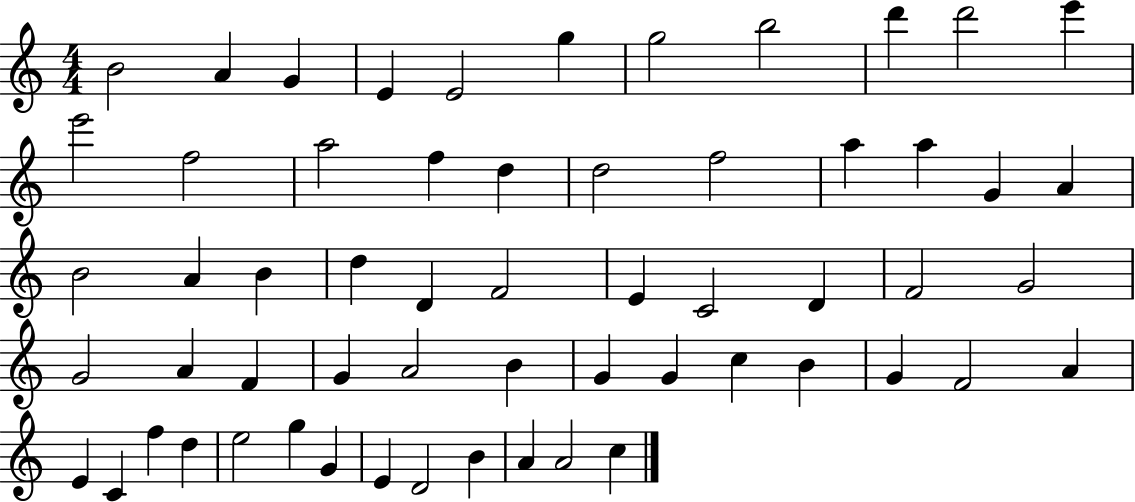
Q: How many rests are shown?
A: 0